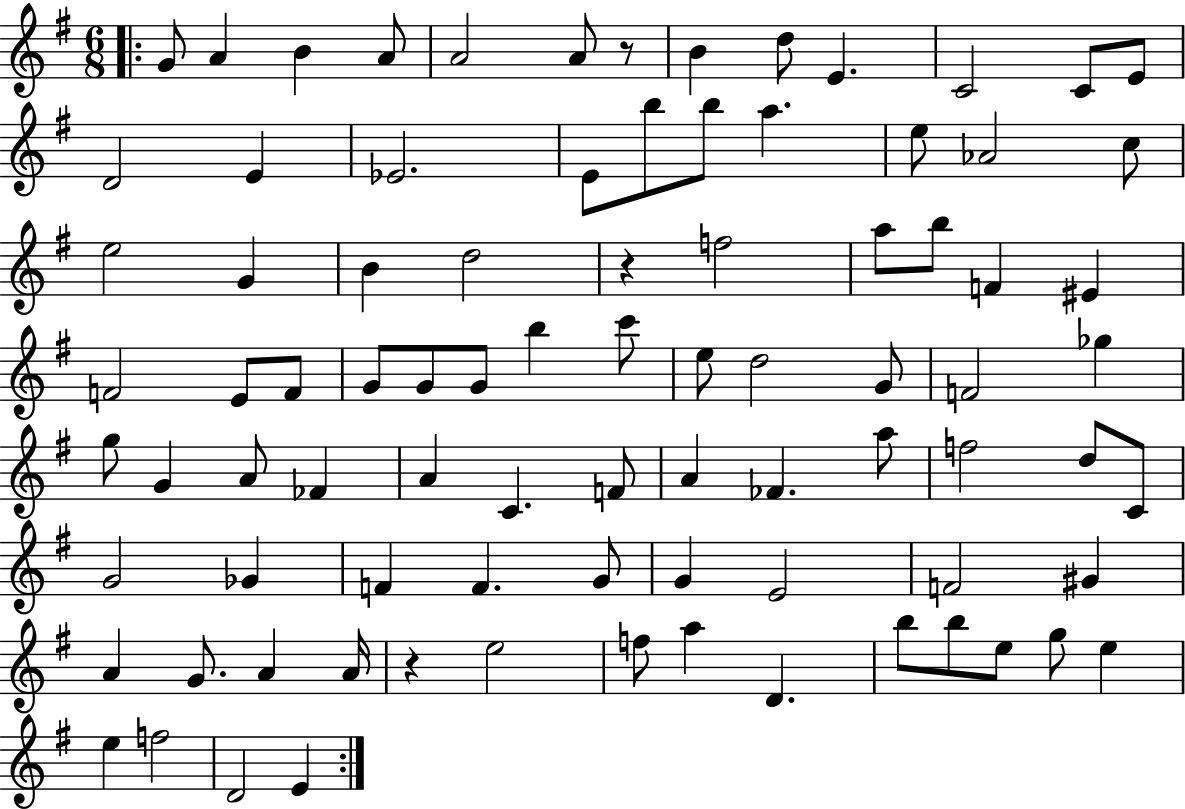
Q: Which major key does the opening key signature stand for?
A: G major